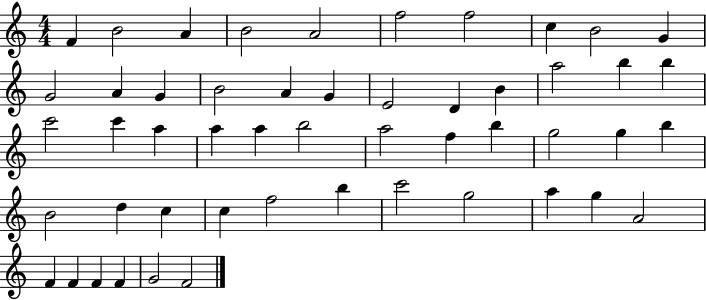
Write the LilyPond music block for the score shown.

{
  \clef treble
  \numericTimeSignature
  \time 4/4
  \key c \major
  f'4 b'2 a'4 | b'2 a'2 | f''2 f''2 | c''4 b'2 g'4 | \break g'2 a'4 g'4 | b'2 a'4 g'4 | e'2 d'4 b'4 | a''2 b''4 b''4 | \break c'''2 c'''4 a''4 | a''4 a''4 b''2 | a''2 f''4 b''4 | g''2 g''4 b''4 | \break b'2 d''4 c''4 | c''4 f''2 b''4 | c'''2 g''2 | a''4 g''4 a'2 | \break f'4 f'4 f'4 f'4 | g'2 f'2 | \bar "|."
}